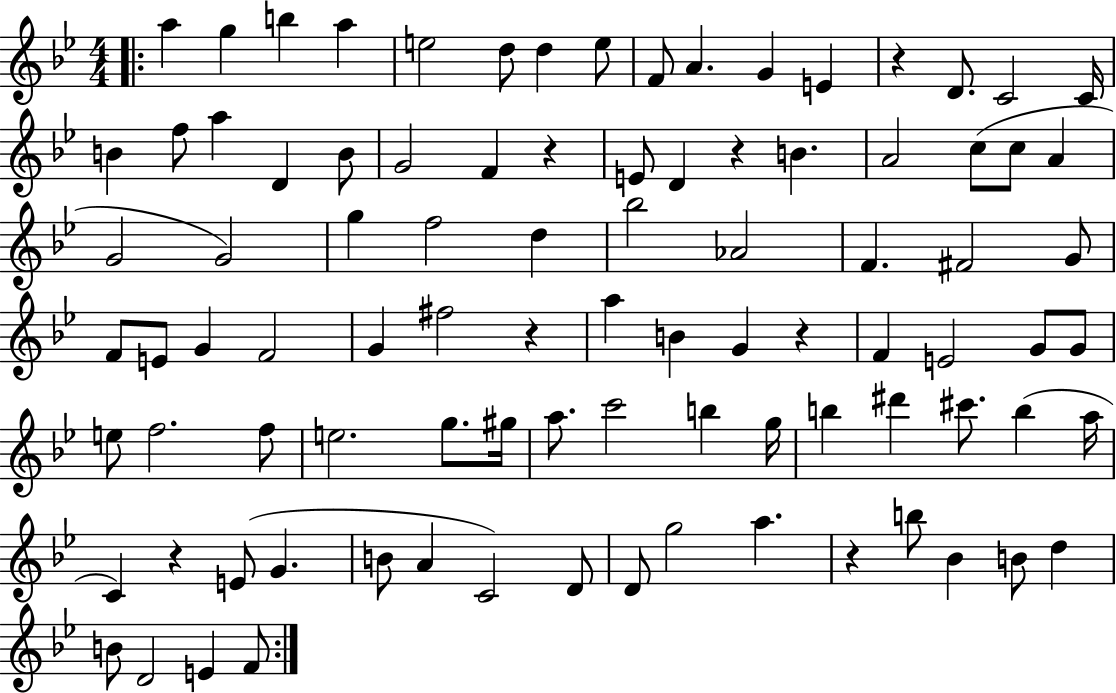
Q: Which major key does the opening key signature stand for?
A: Bb major